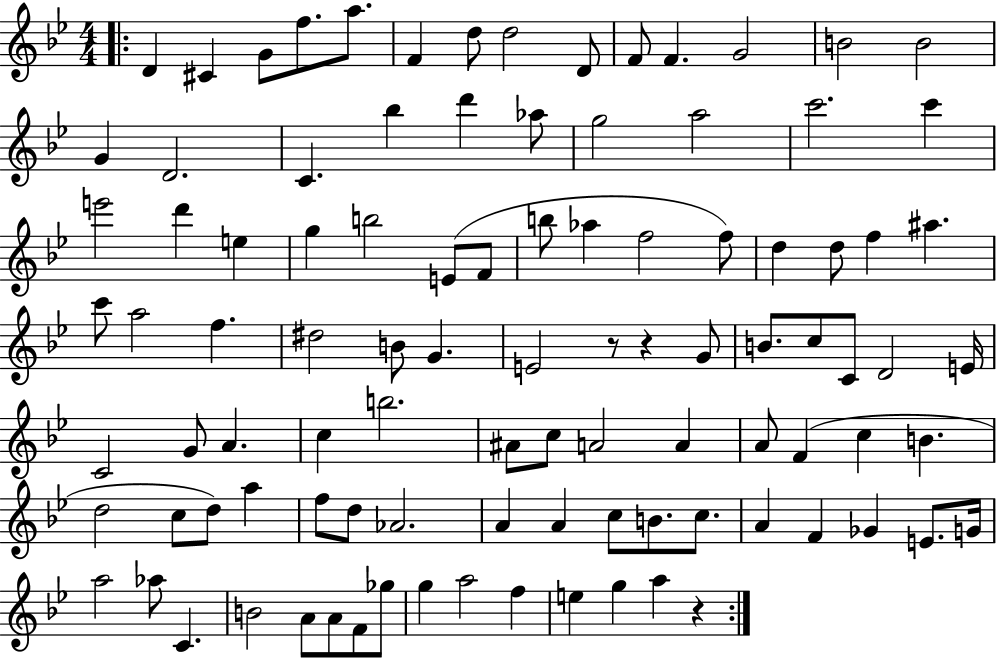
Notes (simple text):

D4/q C#4/q G4/e F5/e. A5/e. F4/q D5/e D5/h D4/e F4/e F4/q. G4/h B4/h B4/h G4/q D4/h. C4/q. Bb5/q D6/q Ab5/e G5/h A5/h C6/h. C6/q E6/h D6/q E5/q G5/q B5/h E4/e F4/e B5/e Ab5/q F5/h F5/e D5/q D5/e F5/q A#5/q. C6/e A5/h F5/q. D#5/h B4/e G4/q. E4/h R/e R/q G4/e B4/e. C5/e C4/e D4/h E4/s C4/h G4/e A4/q. C5/q B5/h. A#4/e C5/e A4/h A4/q A4/e F4/q C5/q B4/q. D5/h C5/e D5/e A5/q F5/e D5/e Ab4/h. A4/q A4/q C5/e B4/e. C5/e. A4/q F4/q Gb4/q E4/e. G4/s A5/h Ab5/e C4/q. B4/h A4/e A4/e F4/e Gb5/e G5/q A5/h F5/q E5/q G5/q A5/q R/q